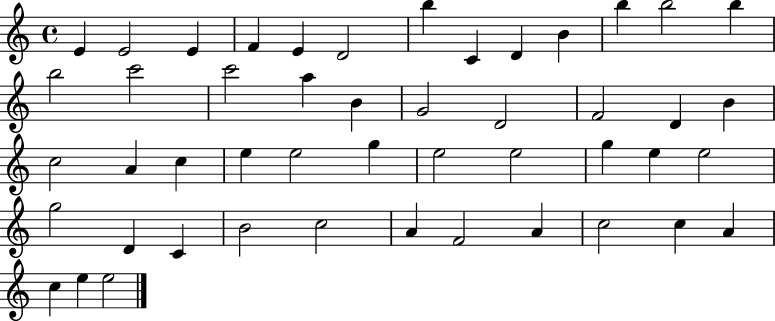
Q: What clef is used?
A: treble